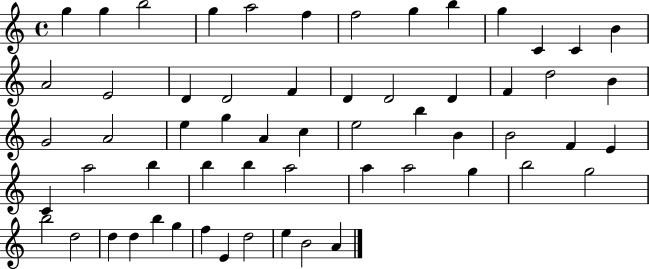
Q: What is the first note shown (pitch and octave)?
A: G5